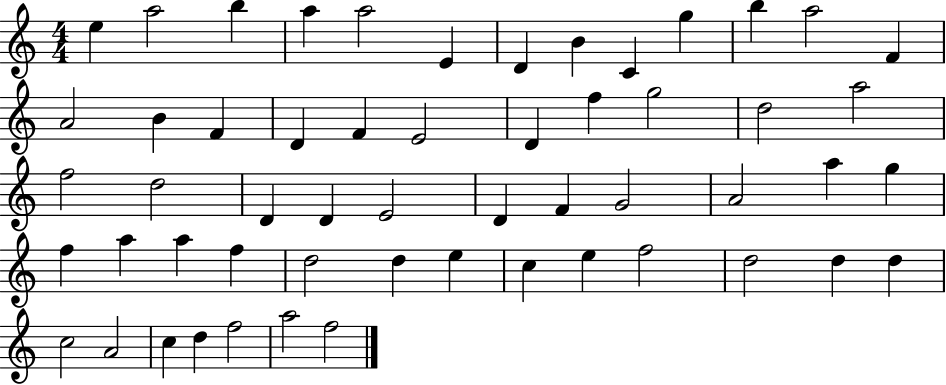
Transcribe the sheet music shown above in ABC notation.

X:1
T:
M:4/4
L:1/8
K:C
e2 a4 b2 | a2 a4 E2 | D2 B2 C2 g2 | b2 a4 F2 |
A4 B2 F2 | D2 F2 E4 | D2 f2 g4 | d4 a4 |
f4 d4 | D2 D2 E4 | D2 F2 G4 | A4 a2 g2 |
f2 a2 a2 f2 | d4 d2 e2 | c2 e2 f4 | d4 d2 d2 |
c4 A4 | c2 d2 f4 | a4 f4 |]